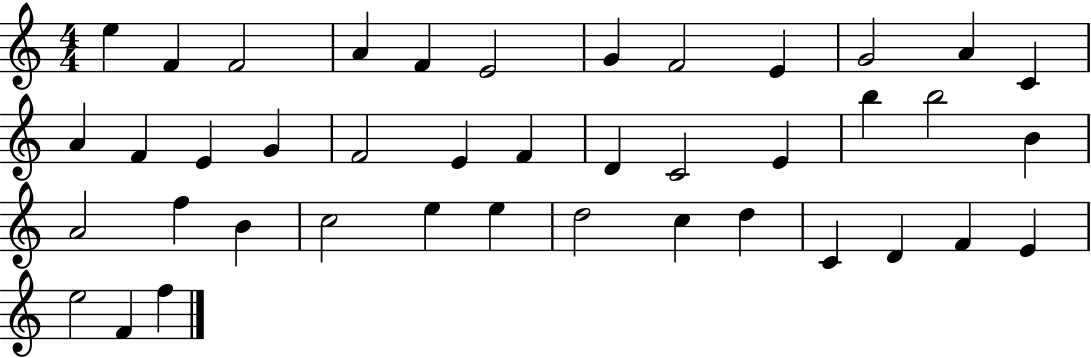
{
  \clef treble
  \numericTimeSignature
  \time 4/4
  \key c \major
  e''4 f'4 f'2 | a'4 f'4 e'2 | g'4 f'2 e'4 | g'2 a'4 c'4 | \break a'4 f'4 e'4 g'4 | f'2 e'4 f'4 | d'4 c'2 e'4 | b''4 b''2 b'4 | \break a'2 f''4 b'4 | c''2 e''4 e''4 | d''2 c''4 d''4 | c'4 d'4 f'4 e'4 | \break e''2 f'4 f''4 | \bar "|."
}